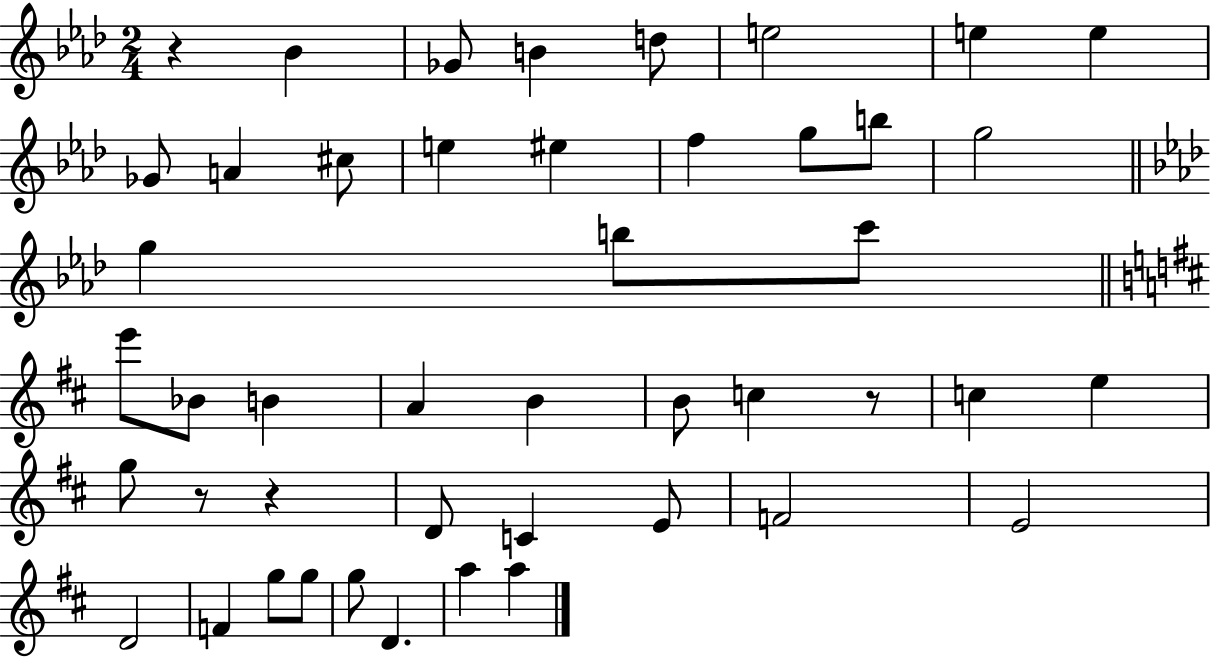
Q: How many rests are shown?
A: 4